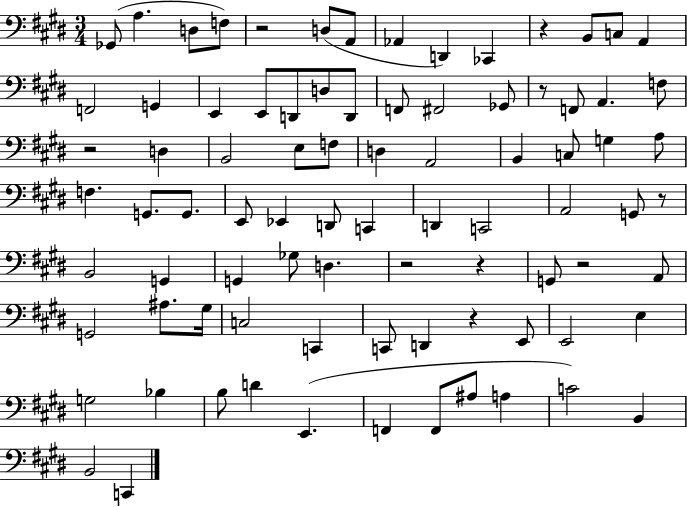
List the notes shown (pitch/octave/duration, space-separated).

Gb2/e A3/q. D3/e F3/e R/h D3/e A2/e Ab2/q D2/q Cb2/q R/q B2/e C3/e A2/q F2/h G2/q E2/q E2/e D2/e D3/e D2/e F2/e F#2/h Gb2/e R/e F2/e A2/q. F3/e R/h D3/q B2/h E3/e F3/e D3/q A2/h B2/q C3/e G3/q A3/e F3/q. G2/e. G2/e. E2/e Eb2/q D2/e C2/q D2/q C2/h A2/h G2/e R/e B2/h G2/q G2/q Gb3/e D3/q. R/h R/q G2/e R/h A2/e G2/h A#3/e. G#3/s C3/h C2/q C2/e D2/q R/q E2/e E2/h E3/q G3/h Bb3/q B3/e D4/q E2/q. F2/q F2/e A#3/e A3/q C4/h B2/q B2/h C2/q